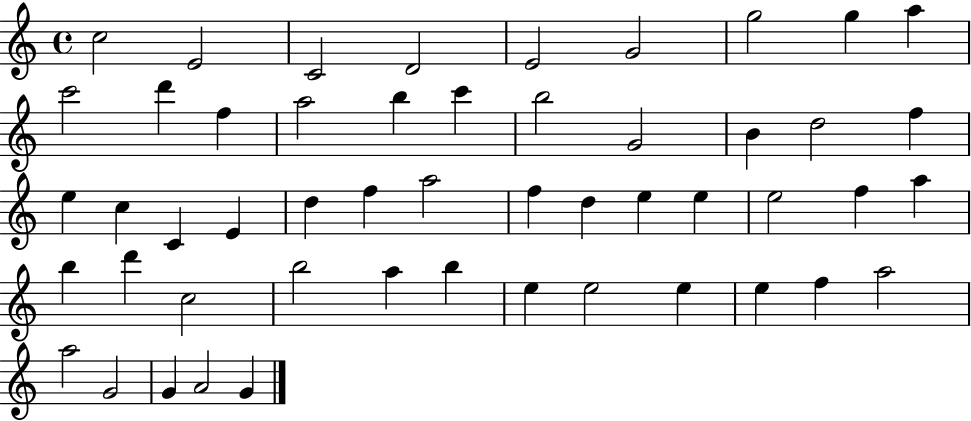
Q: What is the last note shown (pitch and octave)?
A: G4